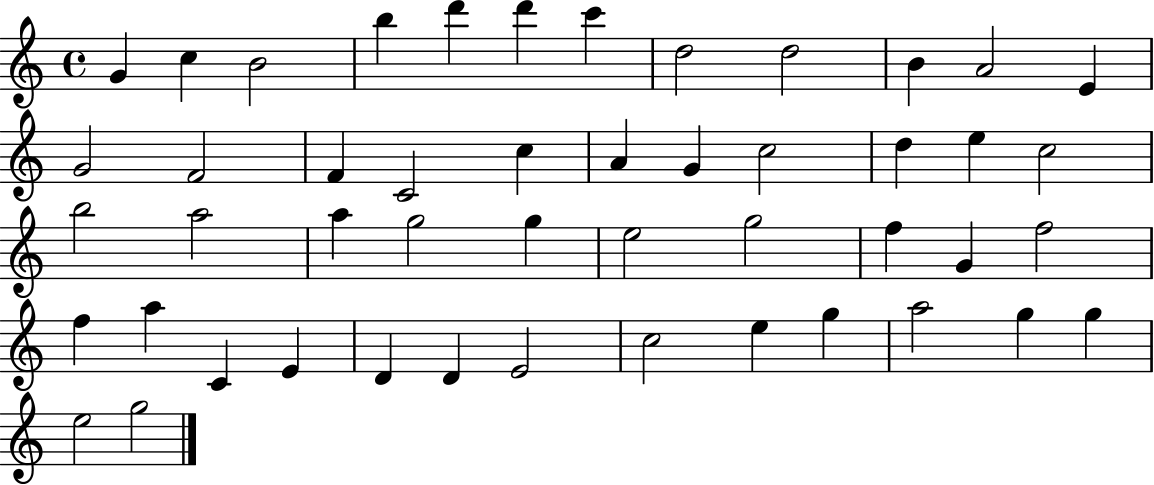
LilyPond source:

{
  \clef treble
  \time 4/4
  \defaultTimeSignature
  \key c \major
  g'4 c''4 b'2 | b''4 d'''4 d'''4 c'''4 | d''2 d''2 | b'4 a'2 e'4 | \break g'2 f'2 | f'4 c'2 c''4 | a'4 g'4 c''2 | d''4 e''4 c''2 | \break b''2 a''2 | a''4 g''2 g''4 | e''2 g''2 | f''4 g'4 f''2 | \break f''4 a''4 c'4 e'4 | d'4 d'4 e'2 | c''2 e''4 g''4 | a''2 g''4 g''4 | \break e''2 g''2 | \bar "|."
}